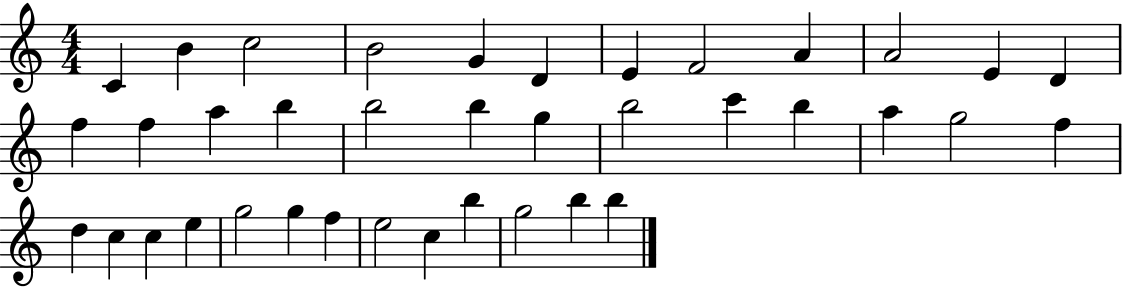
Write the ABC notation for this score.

X:1
T:
M:4/4
L:1/8
K:C
C2 B2 c4 | B4 G2 D2 | E2 F4 A2 | A4 E2 D2 |
f2 f2 a2 b2 | b4 b2 g2 | b4 c'2 b2 | a2 g4 f2 |
d2 c2 c2 e2 | g4 g2 f2 | e4 c2 b2 | g4 b2 b2 |]